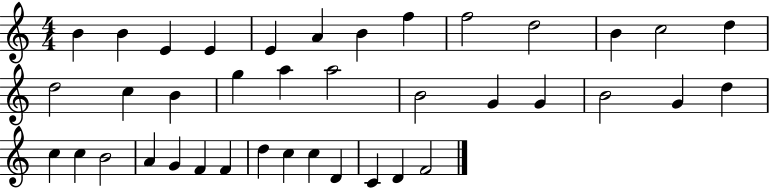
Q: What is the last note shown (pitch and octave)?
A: F4